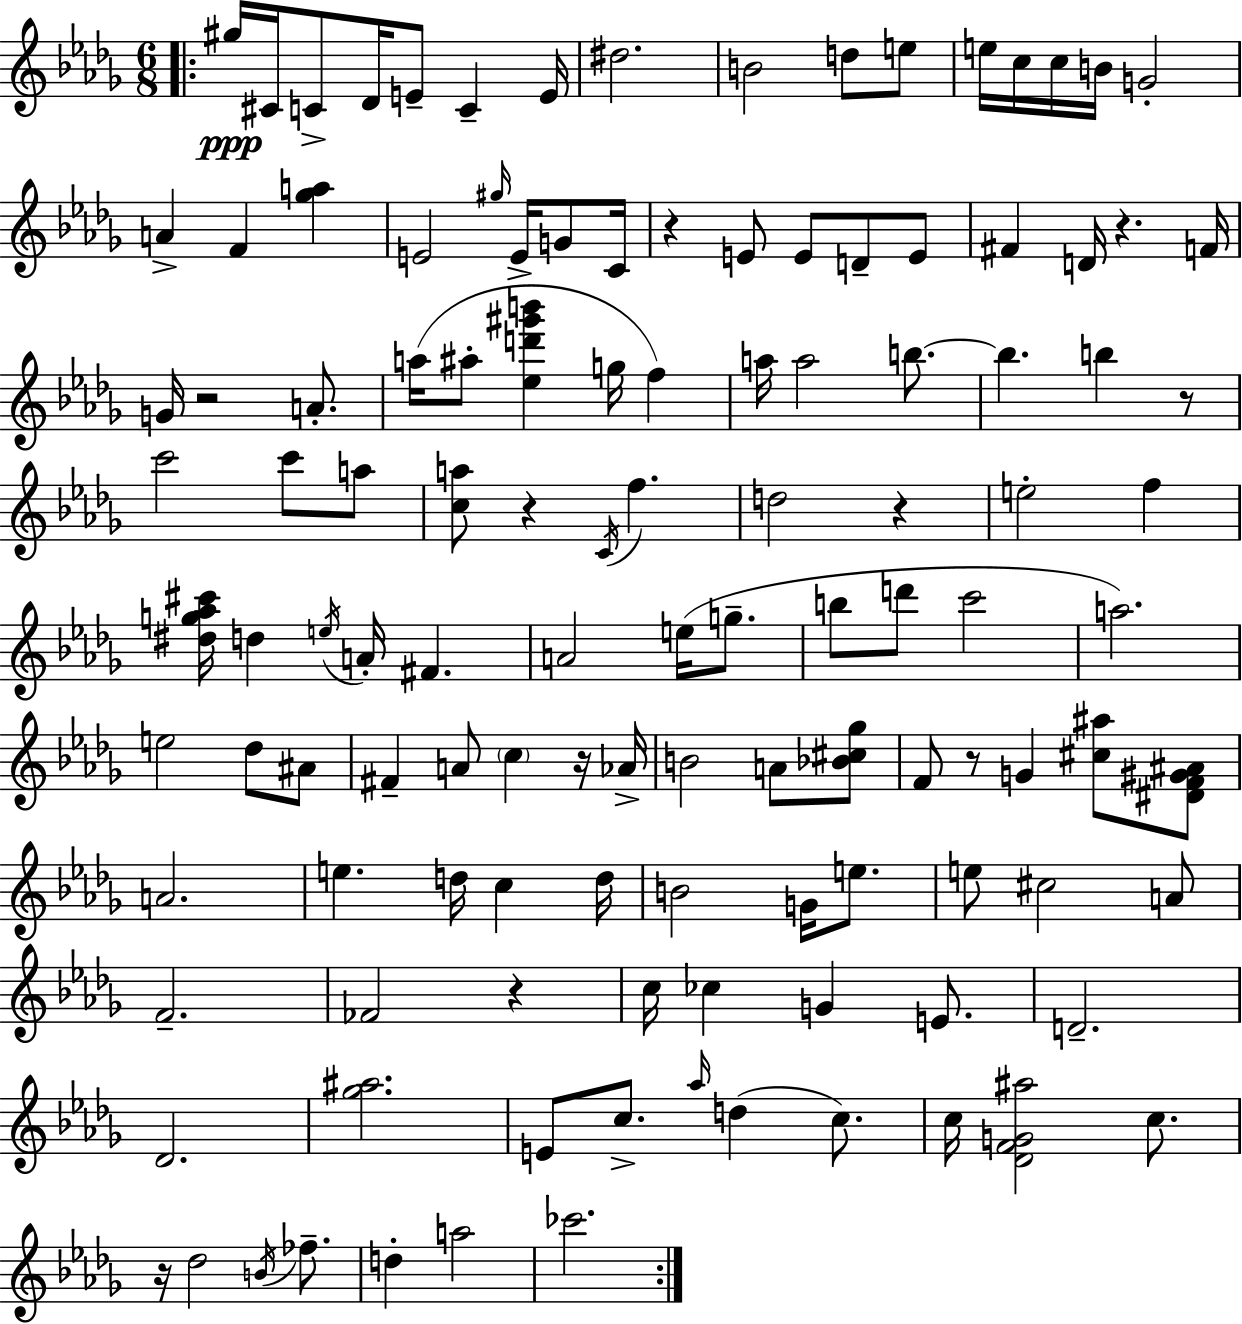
X:1
T:
M:6/8
L:1/8
K:Bbm
|: !ppp!^g/2 ^C/2 !accent!=C D/2 !tenuto!=E !tenuto!=C2 =E/2 | ^d6 | =B4 =d =e | =e/2 c/2 c/2 =B/2 .=G4 |
!accent!=A2 F2 [g=a]2 | =E4 {^g/2} !accent!=E/2 =G C/2 | z2 =E =E !tenuto!=D =E | ^F2 =D/2 z3 =F/2 |
=G/2 z4 .=A3/2 | (=a/2 .^a [e=d'^g'=b']2 =g/2 f2) | =a/2 =a4 =b3/2- | =b3 =b2 z |
c'4 c' =a | [c=a] z2 {/C/2} f3 | =d4 z2 | .=e4 f2 |
[^d=ga^c']/2 =d2 {/=e/2} .=A/2 ^F3 | =A4 (=e/2 !tenuto!=g3/2 | =b =d' c'4 | =a6) |
=e4 d ^A | !tenuto!^F2 =A c2 z/2 !accent!_A/2 | =B4 =A [_B^cg] | F z =G2 [^c^a] [^DF^G^A] |
=A6 | =e3 =d/2 c2 =d/2 | =B4 =G/2 =e3/2 | =e ^c4 =A |
!tenuto!F6 | _F4 z2 | c/2 _c2 =G2 =E3/2 | !tenuto!=D6 |
D6 | [g^a]6 | =E !accent!c3/2 {a/2} (=d2 c3/2) | c/2 [DF=G^a]4 c3/2 |
z/2 d4 {/=B/2} !tenuto!_f3/2 | .=d2 =a4 | _c'6 :|